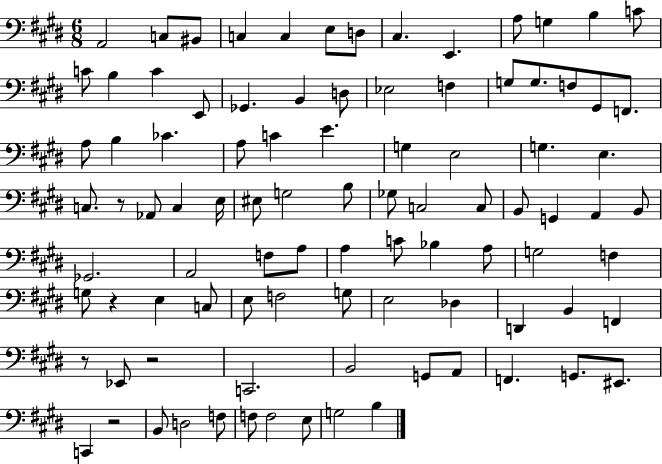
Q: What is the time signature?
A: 6/8